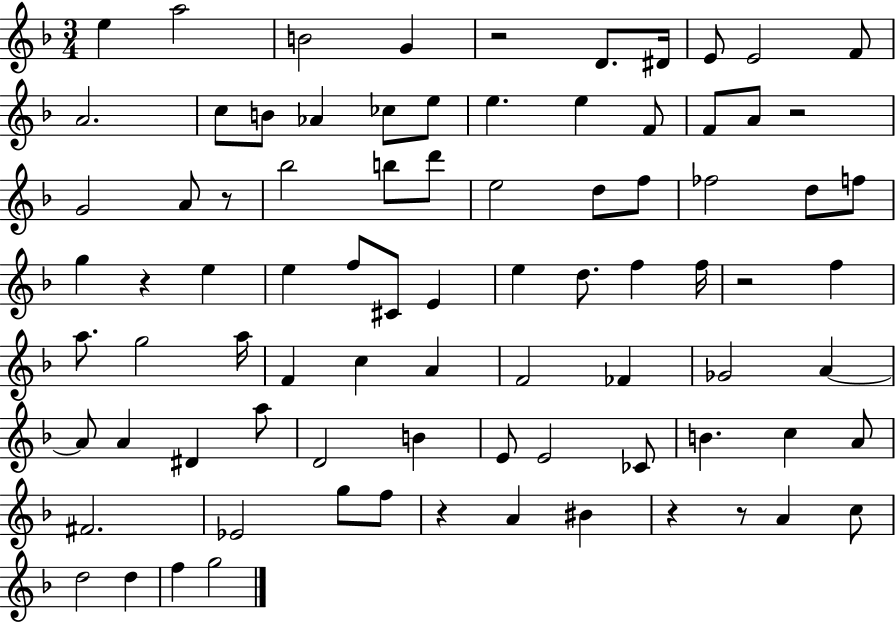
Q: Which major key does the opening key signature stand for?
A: F major